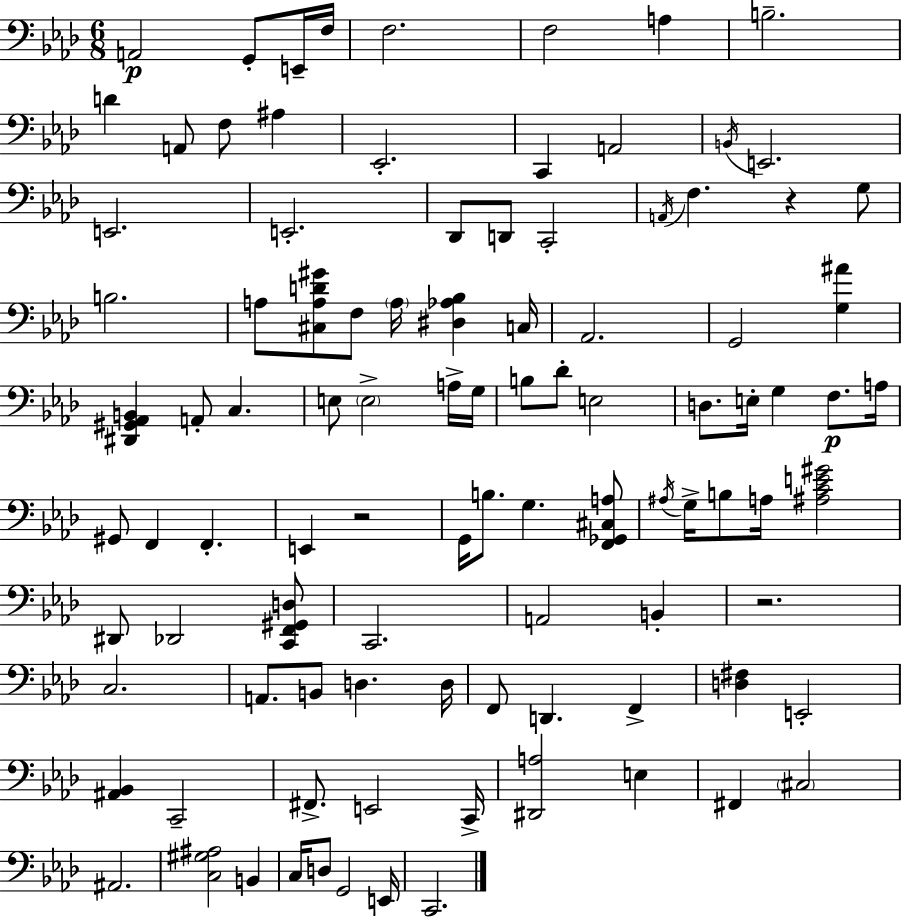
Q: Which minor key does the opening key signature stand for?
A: F minor